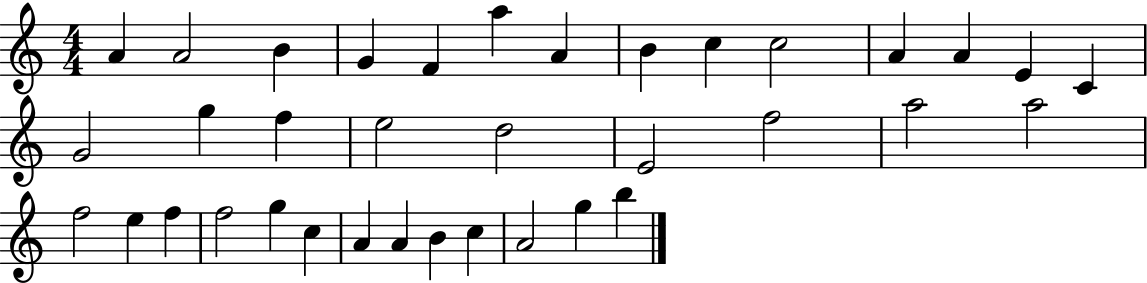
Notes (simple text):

A4/q A4/h B4/q G4/q F4/q A5/q A4/q B4/q C5/q C5/h A4/q A4/q E4/q C4/q G4/h G5/q F5/q E5/h D5/h E4/h F5/h A5/h A5/h F5/h E5/q F5/q F5/h G5/q C5/q A4/q A4/q B4/q C5/q A4/h G5/q B5/q